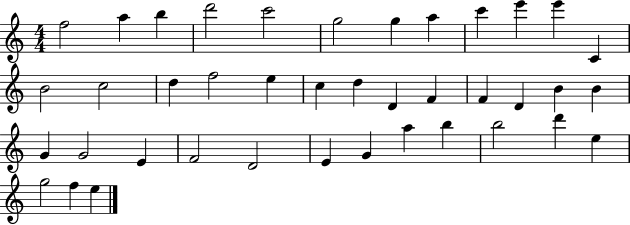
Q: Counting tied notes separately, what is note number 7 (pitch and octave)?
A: G5